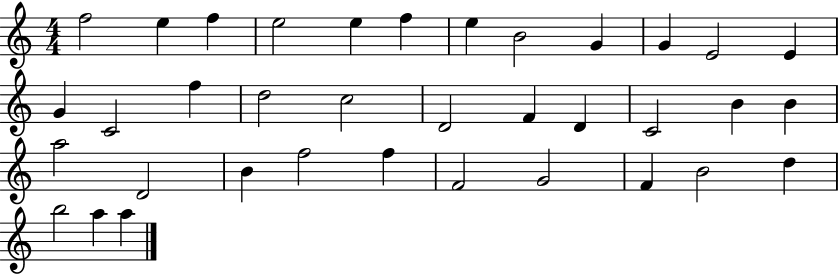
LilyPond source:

{
  \clef treble
  \numericTimeSignature
  \time 4/4
  \key c \major
  f''2 e''4 f''4 | e''2 e''4 f''4 | e''4 b'2 g'4 | g'4 e'2 e'4 | \break g'4 c'2 f''4 | d''2 c''2 | d'2 f'4 d'4 | c'2 b'4 b'4 | \break a''2 d'2 | b'4 f''2 f''4 | f'2 g'2 | f'4 b'2 d''4 | \break b''2 a''4 a''4 | \bar "|."
}